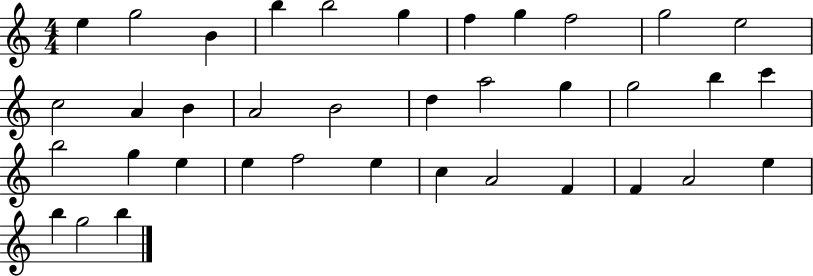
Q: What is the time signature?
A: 4/4